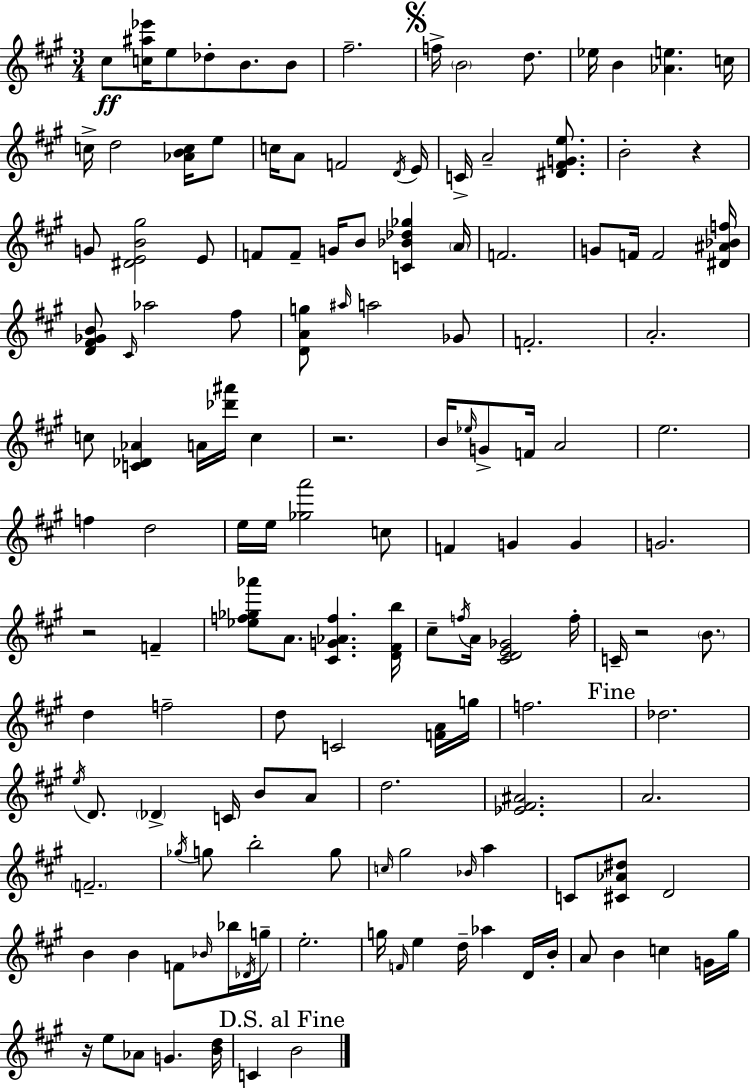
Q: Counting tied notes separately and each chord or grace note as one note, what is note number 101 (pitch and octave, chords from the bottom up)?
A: A4